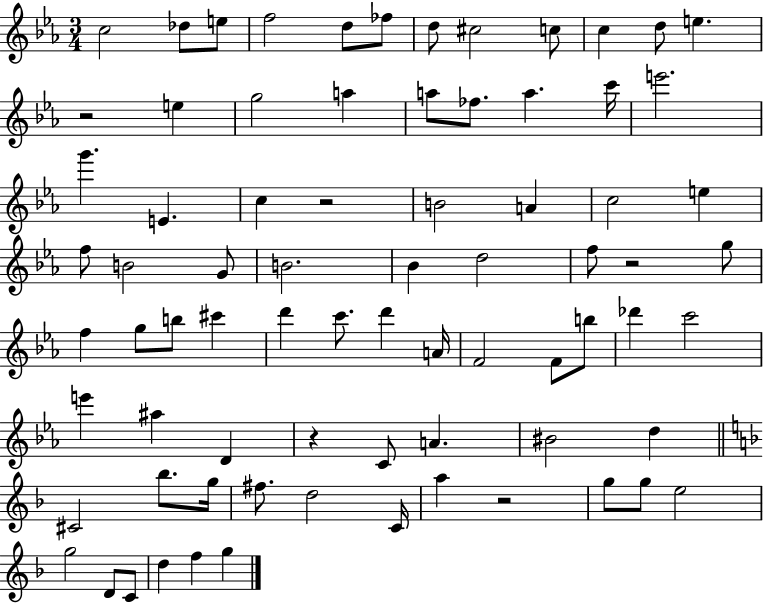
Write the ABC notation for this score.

X:1
T:
M:3/4
L:1/8
K:Eb
c4 _d =e | f4 d _f | d ^c4 =c | c2 d =e3 |
z4 =e2 | g4 =a2 | =a _f3/2 =a3 c'/2 | =e'6 |
g'3 =E3 | c2 z4 | =B4 =A2 | c4 =e2 |
f =B4 G | =B6 | B2 d4 | f z4 g |
f2 g =b ^c'2 | d'2 c'3/2 d'2 =A/2 | F4 F =b | _d'2 c'4 |
=e'2 ^a2 D2 | z2 C =A3 | ^B4 d2 ||
K:Dm
^C4 b3/2 g/2 | ^f3/2 d4 C/2 | a2 z4 | g g e4 |
g4 D C | d2 f2 g2 |]